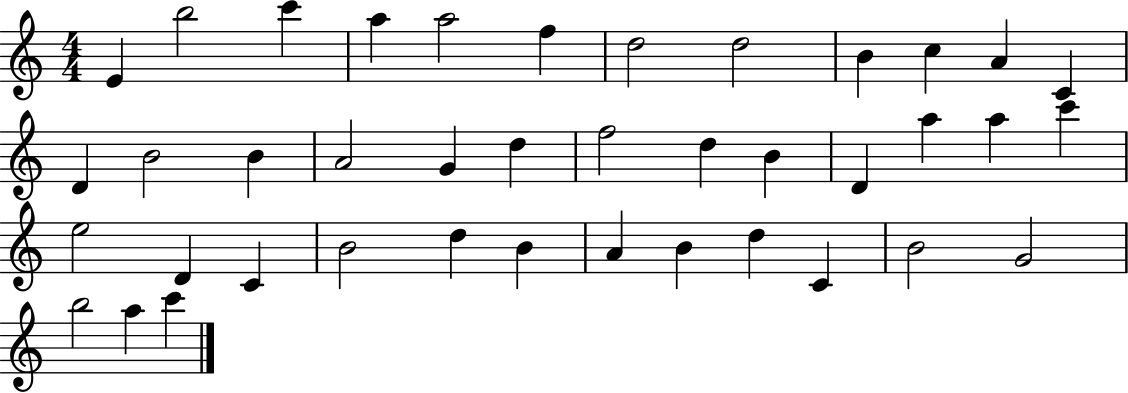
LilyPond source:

{
  \clef treble
  \numericTimeSignature
  \time 4/4
  \key c \major
  e'4 b''2 c'''4 | a''4 a''2 f''4 | d''2 d''2 | b'4 c''4 a'4 c'4 | \break d'4 b'2 b'4 | a'2 g'4 d''4 | f''2 d''4 b'4 | d'4 a''4 a''4 c'''4 | \break e''2 d'4 c'4 | b'2 d''4 b'4 | a'4 b'4 d''4 c'4 | b'2 g'2 | \break b''2 a''4 c'''4 | \bar "|."
}